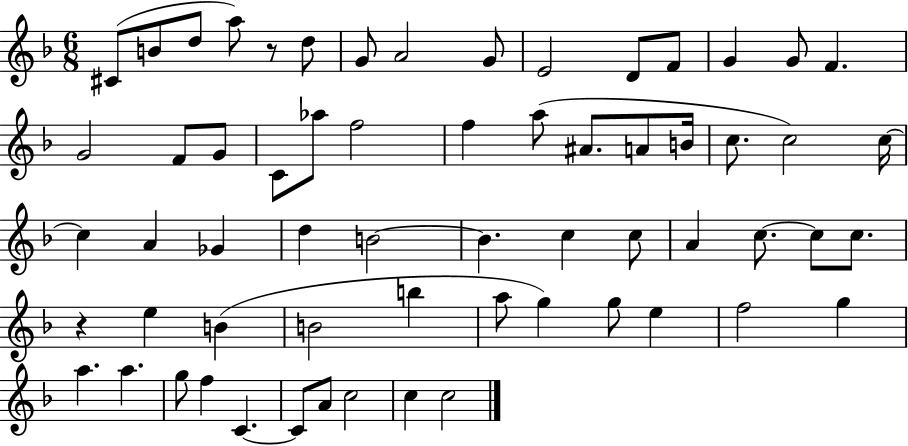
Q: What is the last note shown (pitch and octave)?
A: C5